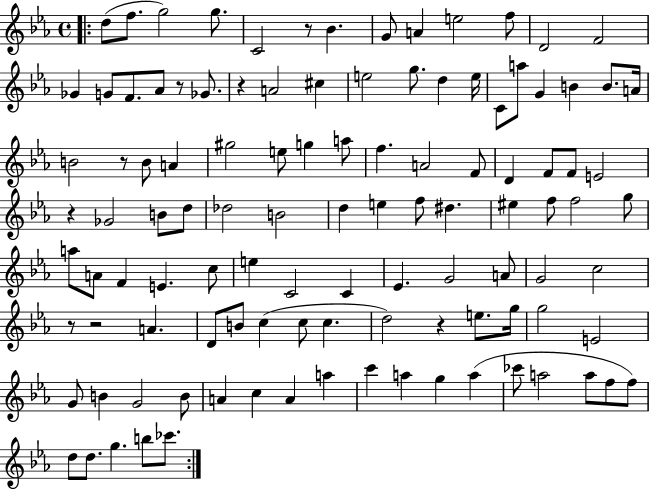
D5/e F5/e. G5/h G5/e. C4/h R/e Bb4/q. G4/e A4/q E5/h F5/e D4/h F4/h Gb4/q G4/e F4/e. Ab4/e R/e Gb4/e. R/q A4/h C#5/q E5/h G5/e. D5/q E5/s C4/e A5/e G4/q B4/q B4/e. A4/s B4/h R/e B4/e A4/q G#5/h E5/e G5/q A5/e F5/q. A4/h F4/e D4/q F4/e F4/e E4/h R/q Gb4/h B4/e D5/e Db5/h B4/h D5/q E5/q F5/e D#5/q. E#5/q F5/e F5/h G5/e A5/e A4/e F4/q E4/q. C5/e E5/q C4/h C4/q Eb4/q. G4/h A4/e G4/h C5/h R/e R/h A4/q. D4/e B4/e C5/q C5/e C5/q. D5/h R/q E5/e. G5/s G5/h E4/h G4/e B4/q G4/h B4/e A4/q C5/q A4/q A5/q C6/q A5/q G5/q A5/q Cb6/e A5/h A5/e F5/e F5/e D5/e D5/e. G5/q. B5/e Cb6/e.